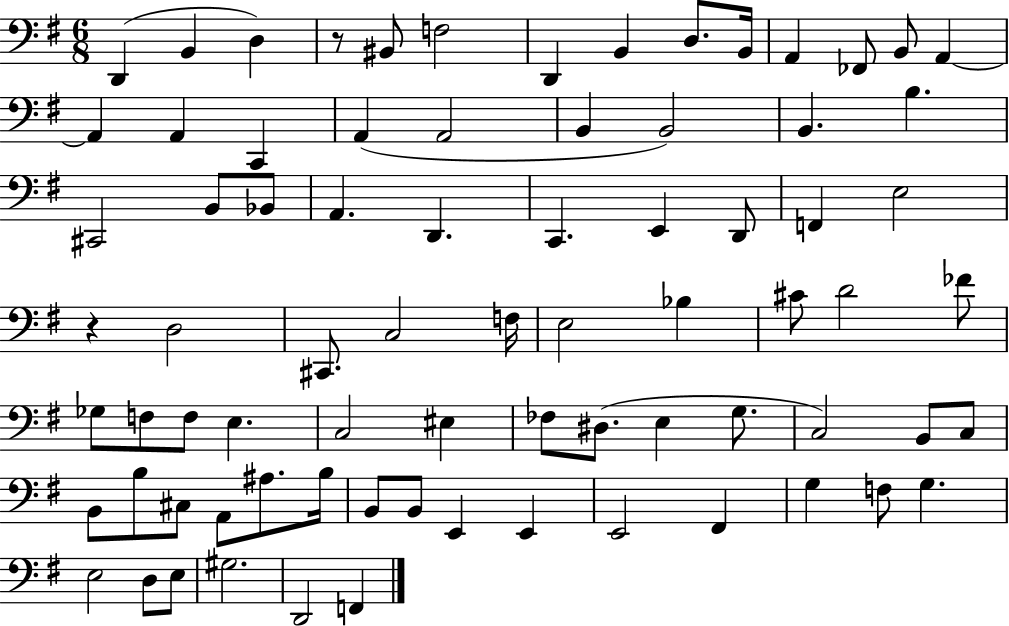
{
  \clef bass
  \numericTimeSignature
  \time 6/8
  \key g \major
  d,4( b,4 d4) | r8 bis,8 f2 | d,4 b,4 d8. b,16 | a,4 fes,8 b,8 a,4~ | \break a,4 a,4 c,4 | a,4( a,2 | b,4 b,2) | b,4. b4. | \break cis,2 b,8 bes,8 | a,4. d,4. | c,4. e,4 d,8 | f,4 e2 | \break r4 d2 | cis,8. c2 f16 | e2 bes4 | cis'8 d'2 fes'8 | \break ges8 f8 f8 e4. | c2 eis4 | fes8 dis8.( e4 g8. | c2) b,8 c8 | \break b,8 b8 cis8 a,8 ais8. b16 | b,8 b,8 e,4 e,4 | e,2 fis,4 | g4 f8 g4. | \break e2 d8 e8 | gis2. | d,2 f,4 | \bar "|."
}